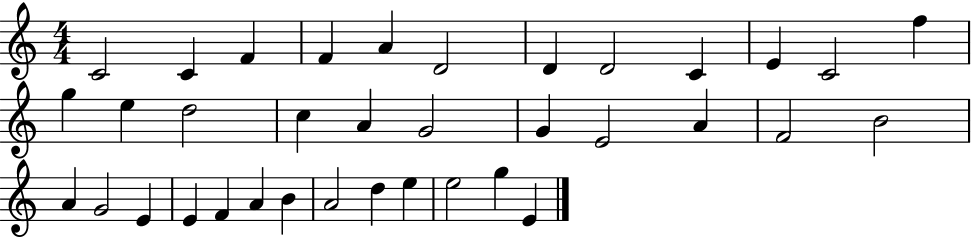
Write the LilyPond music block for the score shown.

{
  \clef treble
  \numericTimeSignature
  \time 4/4
  \key c \major
  c'2 c'4 f'4 | f'4 a'4 d'2 | d'4 d'2 c'4 | e'4 c'2 f''4 | \break g''4 e''4 d''2 | c''4 a'4 g'2 | g'4 e'2 a'4 | f'2 b'2 | \break a'4 g'2 e'4 | e'4 f'4 a'4 b'4 | a'2 d''4 e''4 | e''2 g''4 e'4 | \break \bar "|."
}